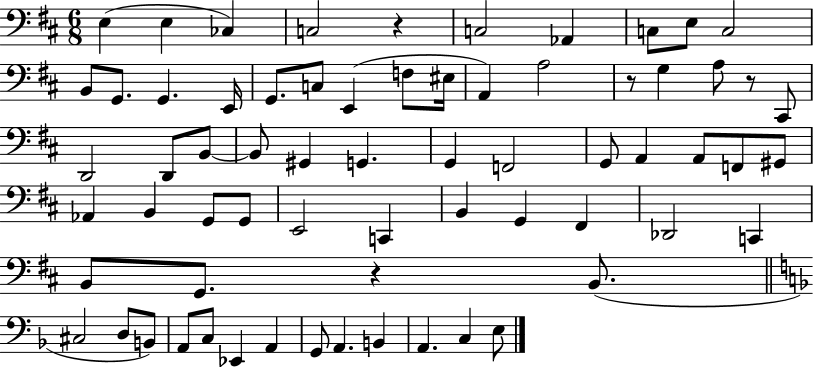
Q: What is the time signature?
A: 6/8